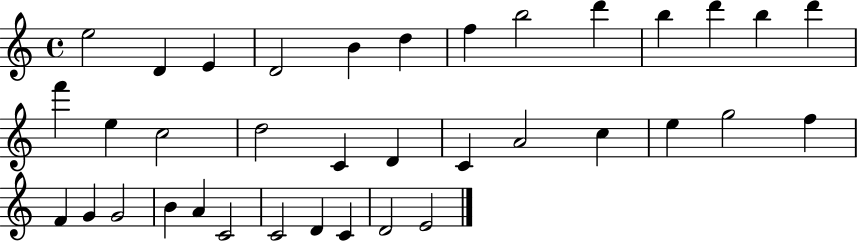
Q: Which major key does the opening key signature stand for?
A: C major